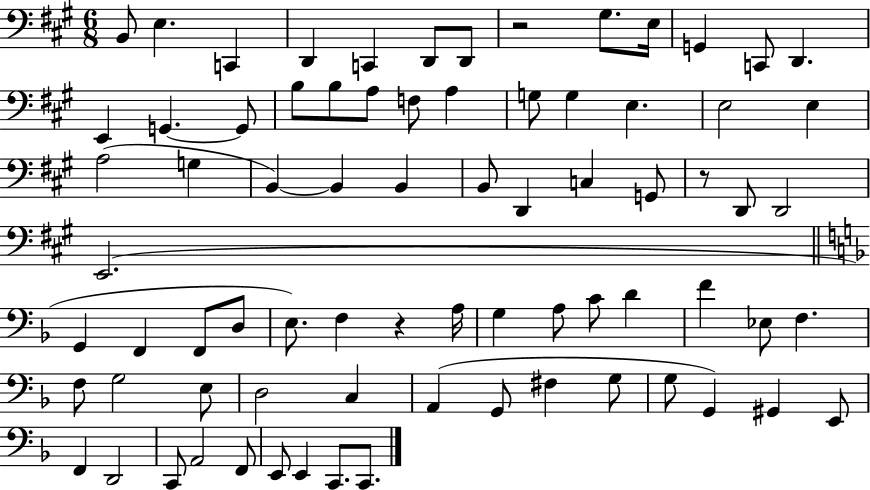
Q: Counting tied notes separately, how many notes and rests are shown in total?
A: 76